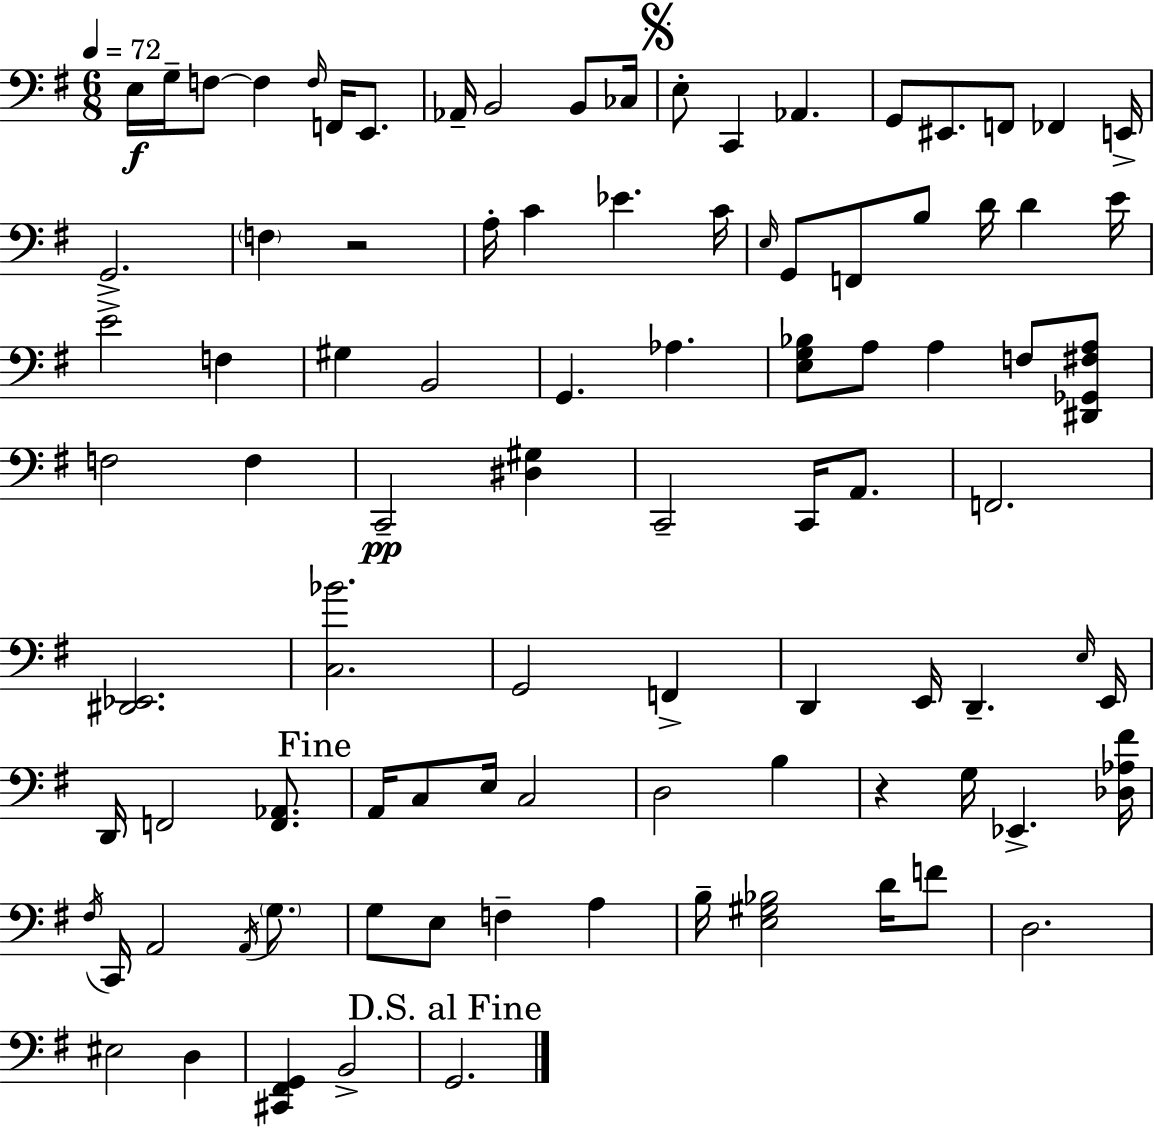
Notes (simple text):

E3/s G3/s F3/e F3/q {F3/s} F2/s E2/e. Ab2/s B2/h B2/e Cb3/s E3/e C2/q Ab2/q. G2/e E#2/e. F2/e Fb2/q E2/s G2/h. F3/q R/h A3/s C4/q Eb4/q. C4/s {E3/s} G2/e F2/e B3/e D4/s D4/q E4/s E4/h F3/q G#3/q B2/h G2/q. Ab3/q. [E3,G3,Bb3]/e A3/e A3/q F3/e [D#2,Gb2,F#3,A3]/e F3/h F3/q C2/h [D#3,G#3]/q C2/h C2/s A2/e. F2/h. [D#2,Eb2]/h. [C3,Bb4]/h. G2/h F2/q D2/q E2/s D2/q. {E3/s} E2/s D2/s F2/h [F2,Ab2]/e. A2/s C3/e E3/s C3/h D3/h B3/q R/q G3/s Eb2/q. [Db3,Ab3,F#4]/s {F#3/s} C2/s A2/h {A2/s} G3/e. G3/e E3/e F3/q A3/q B3/s [E3,G#3,Bb3]/h D4/s F4/e D3/h. E#3/h D3/q [C#2,F#2,G2]/q B2/h G2/h.